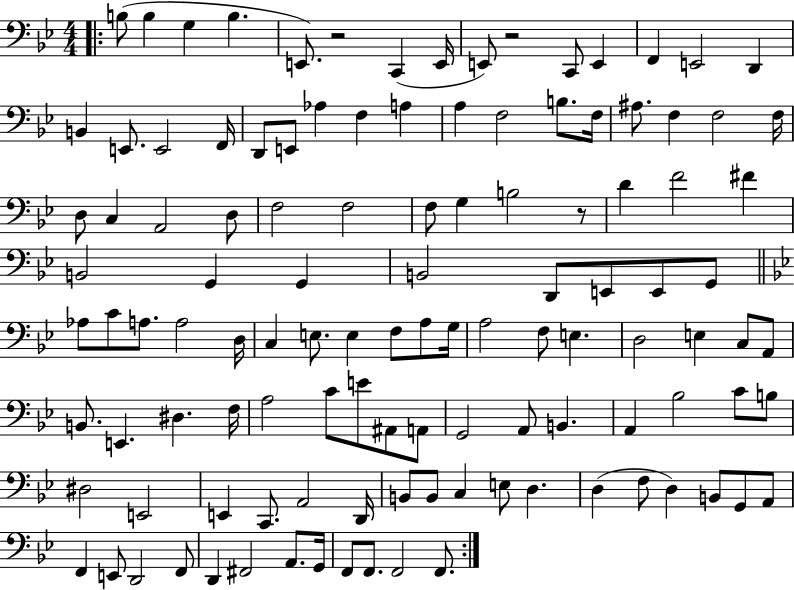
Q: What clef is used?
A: bass